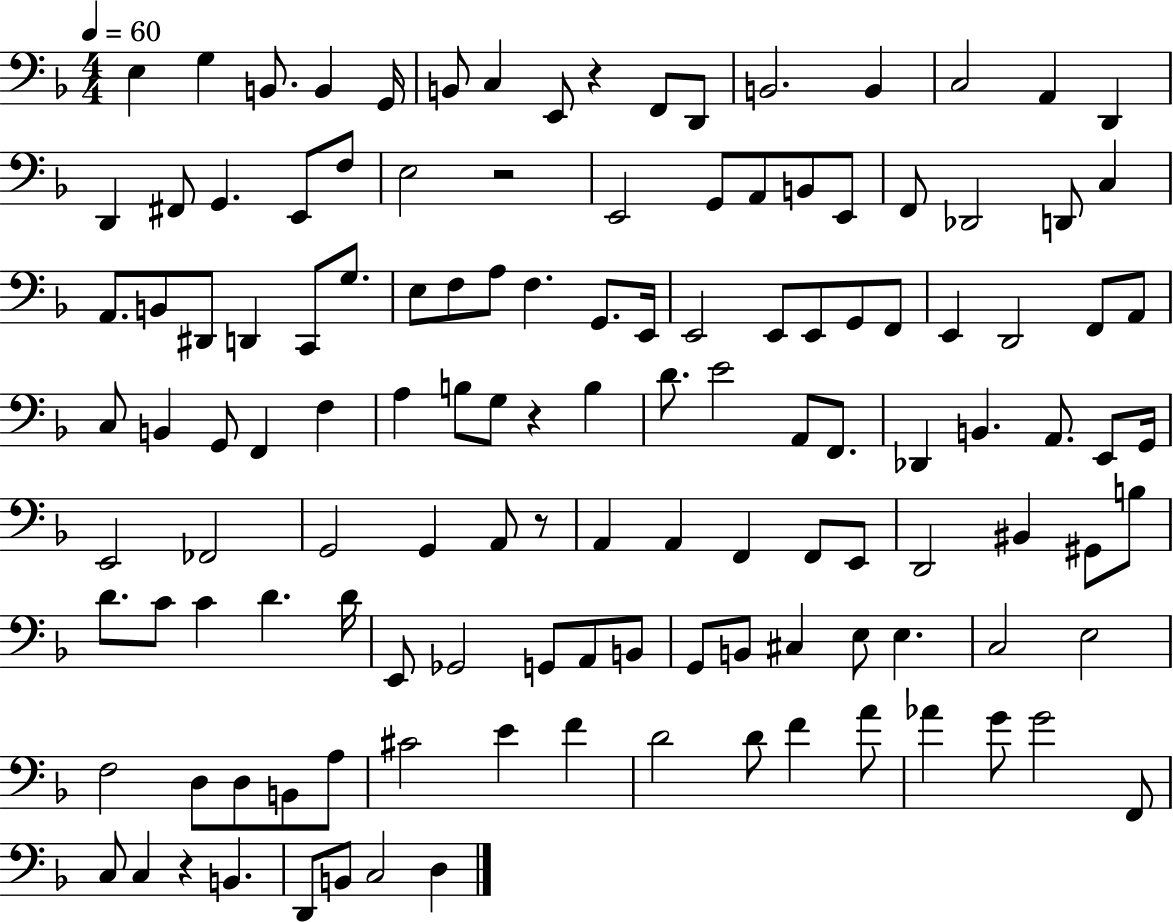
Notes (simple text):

E3/q G3/q B2/e. B2/q G2/s B2/e C3/q E2/e R/q F2/e D2/e B2/h. B2/q C3/h A2/q D2/q D2/q F#2/e G2/q. E2/e F3/e E3/h R/h E2/h G2/e A2/e B2/e E2/e F2/e Db2/h D2/e C3/q A2/e. B2/e D#2/e D2/q C2/e G3/e. E3/e F3/e A3/e F3/q. G2/e. E2/s E2/h E2/e E2/e G2/e F2/e E2/q D2/h F2/e A2/e C3/e B2/q G2/e F2/q F3/q A3/q B3/e G3/e R/q B3/q D4/e. E4/h A2/e F2/e. Db2/q B2/q. A2/e. E2/e G2/s E2/h Fb2/h G2/h G2/q A2/e R/e A2/q A2/q F2/q F2/e E2/e D2/h B#2/q G#2/e B3/e D4/e. C4/e C4/q D4/q. D4/s E2/e Gb2/h G2/e A2/e B2/e G2/e B2/e C#3/q E3/e E3/q. C3/h E3/h F3/h D3/e D3/e B2/e A3/e C#4/h E4/q F4/q D4/h D4/e F4/q A4/e Ab4/q G4/e G4/h F2/e C3/e C3/q R/q B2/q. D2/e B2/e C3/h D3/q